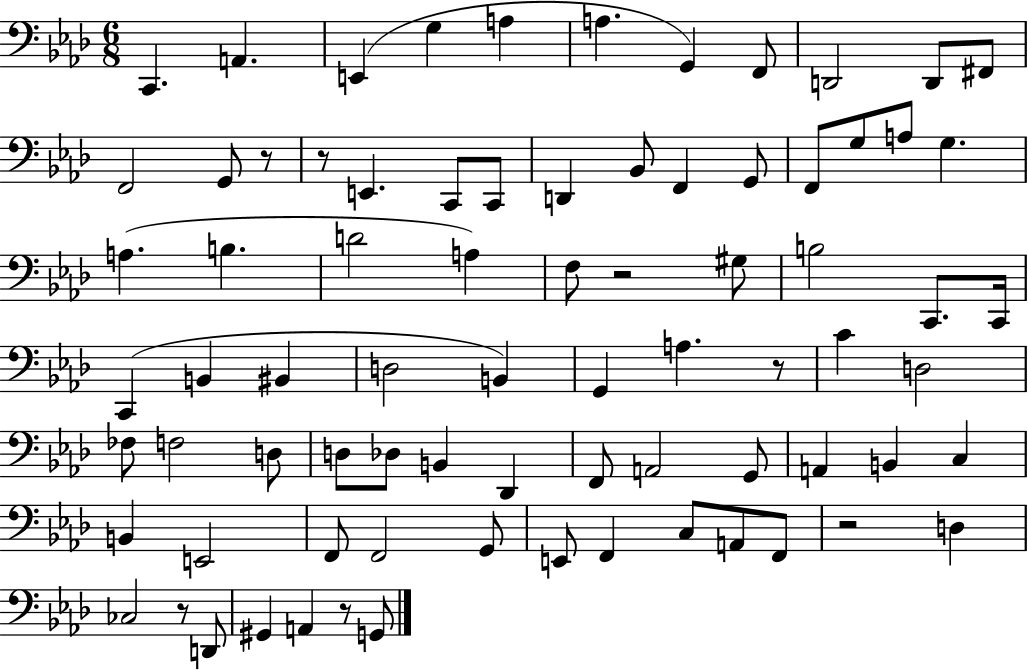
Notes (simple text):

C2/q. A2/q. E2/q G3/q A3/q A3/q. G2/q F2/e D2/h D2/e F#2/e F2/h G2/e R/e R/e E2/q. C2/e C2/e D2/q Bb2/e F2/q G2/e F2/e G3/e A3/e G3/q. A3/q. B3/q. D4/h A3/q F3/e R/h G#3/e B3/h C2/e. C2/s C2/q B2/q B#2/q D3/h B2/q G2/q A3/q. R/e C4/q D3/h Fb3/e F3/h D3/e D3/e Db3/e B2/q Db2/q F2/e A2/h G2/e A2/q B2/q C3/q B2/q E2/h F2/e F2/h G2/e E2/e F2/q C3/e A2/e F2/e R/h D3/q Cb3/h R/e D2/e G#2/q A2/q R/e G2/e